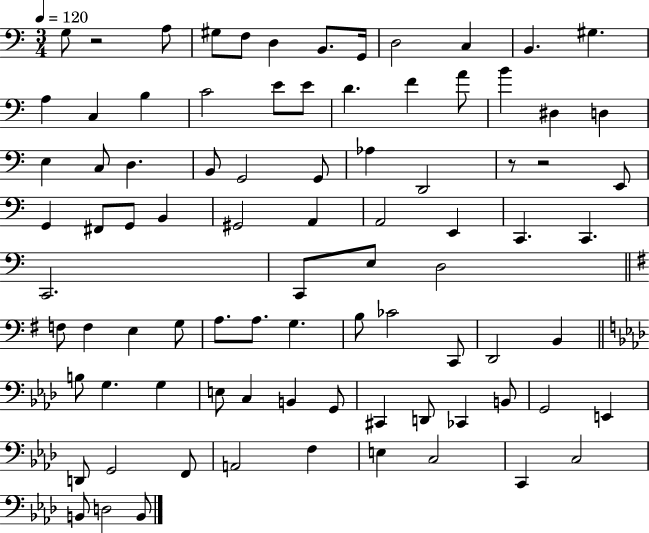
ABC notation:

X:1
T:
M:3/4
L:1/8
Q:1/4=120
K:C clef=bass
G, z4 A, | ^G, F, D,2 B,,3/2 =G,,/2 | D,4 C,2 | B,,3 ^G,3 |
A,2 C,2 B,2 | C4 E E | D3 F2 A | B2 ^D,2 =D,2 |
E,2 C, D,3 | B,, G,,4 G,, | _A,2 D,,4 | z z4 E,, |
G,,2 ^F,, G,, B,,2 | ^G,,4 A,,2 | A,,4 E,,2 | C,,3 C,,3 |
C,,6 | C,, E, D,4 ||
K:G clef=bass
=F, =F,2 E,2 G, | A,3/2 A,3/2 G,3 | B, _C4 =C,, | D,,4 B,,2 ||
K:Ab clef=bass
=B, G,3 G,2 | =E, C,2 =B,,2 G,, | ^C,,2 =D,, _C,,2 =B,, | G,,4 =E,,2 |
=D,, G,,4 F,, | =A,,4 F,2 | =E,2 C,4 | C,,2 C,4 |
=B,, =D,4 =B,, |]